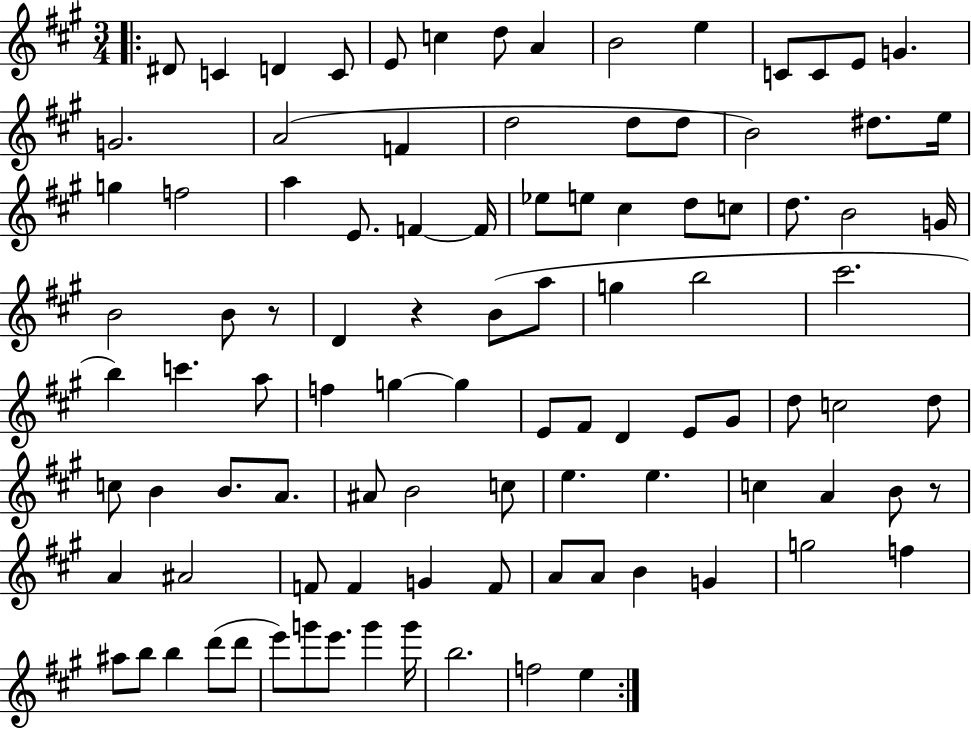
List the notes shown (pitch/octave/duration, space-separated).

D#4/e C4/q D4/q C4/e E4/e C5/q D5/e A4/q B4/h E5/q C4/e C4/e E4/e G4/q. G4/h. A4/h F4/q D5/h D5/e D5/e B4/h D#5/e. E5/s G5/q F5/h A5/q E4/e. F4/q F4/s Eb5/e E5/e C#5/q D5/e C5/e D5/e. B4/h G4/s B4/h B4/e R/e D4/q R/q B4/e A5/e G5/q B5/h C#6/h. B5/q C6/q. A5/e F5/q G5/q G5/q E4/e F#4/e D4/q E4/e G#4/e D5/e C5/h D5/e C5/e B4/q B4/e. A4/e. A#4/e B4/h C5/e E5/q. E5/q. C5/q A4/q B4/e R/e A4/q A#4/h F4/e F4/q G4/q F4/e A4/e A4/e B4/q G4/q G5/h F5/q A#5/e B5/e B5/q D6/e D6/e E6/e G6/e E6/e. G6/q G6/s B5/h. F5/h E5/q